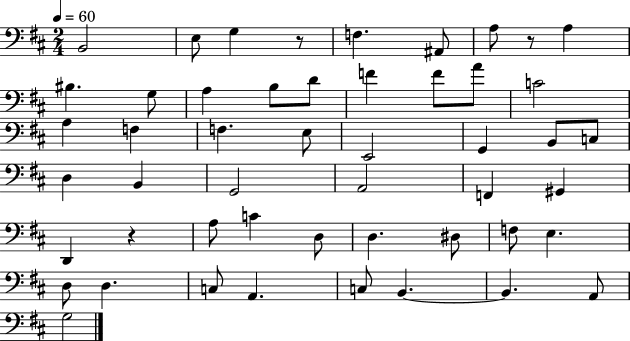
{
  \clef bass
  \numericTimeSignature
  \time 2/4
  \key d \major
  \tempo 4 = 60
  b,2 | e8 g4 r8 | f4. ais,8 | a8 r8 a4 | \break bis4. g8 | a4 b8 d'8 | f'4 f'8 a'8 | c'2 | \break a4 f4 | f4. e8 | e,2 | g,4 b,8 c8 | \break d4 b,4 | g,2 | a,2 | f,4 gis,4 | \break d,4 r4 | a8 c'4 d8 | d4. dis8 | f8 e4. | \break d8 d4. | c8 a,4. | c8 b,4.~ | b,4. a,8 | \break g2 | \bar "|."
}